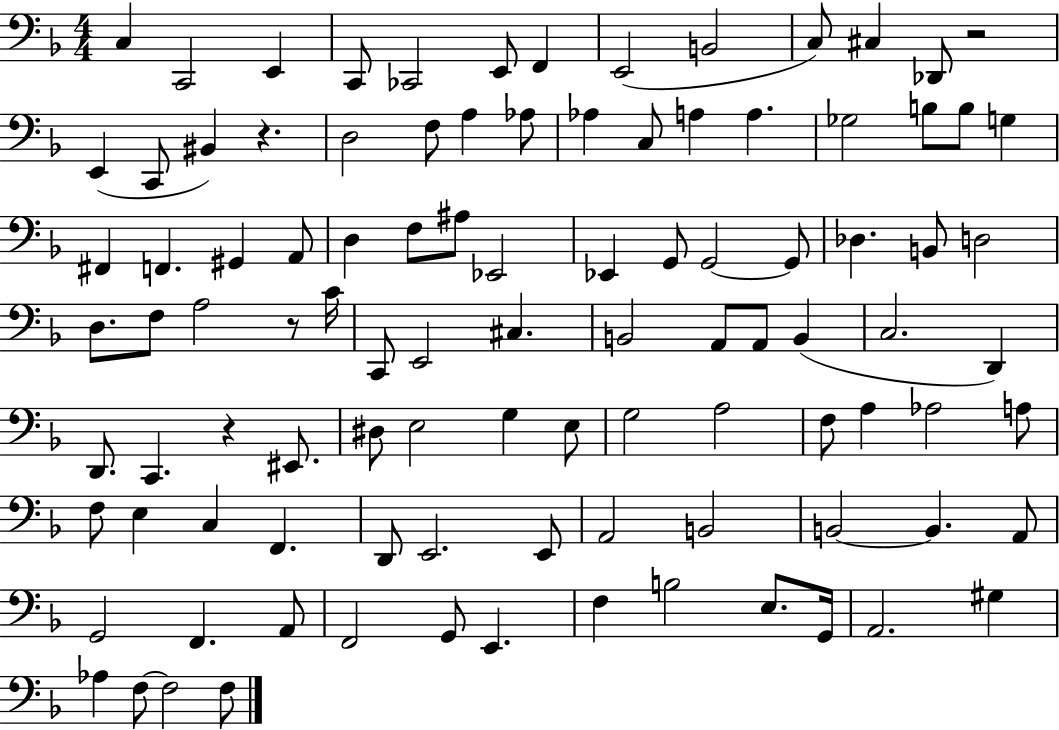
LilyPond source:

{
  \clef bass
  \numericTimeSignature
  \time 4/4
  \key f \major
  c4 c,2 e,4 | c,8 ces,2 e,8 f,4 | e,2( b,2 | c8) cis4 des,8 r2 | \break e,4( c,8 bis,4) r4. | d2 f8 a4 aes8 | aes4 c8 a4 a4. | ges2 b8 b8 g4 | \break fis,4 f,4. gis,4 a,8 | d4 f8 ais8 ees,2 | ees,4 g,8 g,2~ g,8 | des4. b,8 d2 | \break d8. f8 a2 r8 c'16 | c,8 e,2 cis4. | b,2 a,8 a,8 b,4( | c2. d,4) | \break d,8. c,4. r4 eis,8. | dis8 e2 g4 e8 | g2 a2 | f8 a4 aes2 a8 | \break f8 e4 c4 f,4. | d,8 e,2. e,8 | a,2 b,2 | b,2~ b,4. a,8 | \break g,2 f,4. a,8 | f,2 g,8 e,4. | f4 b2 e8. g,16 | a,2. gis4 | \break aes4 f8~ f2 f8 | \bar "|."
}